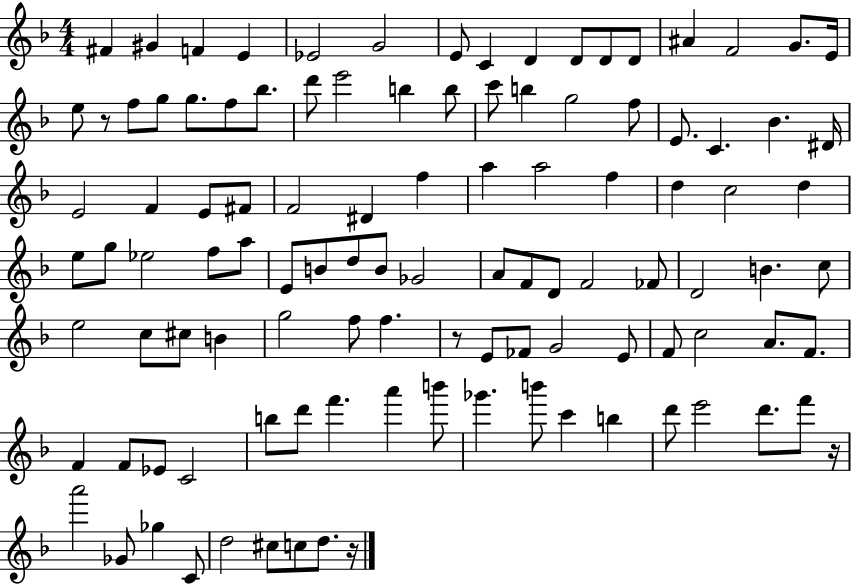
{
  \clef treble
  \numericTimeSignature
  \time 4/4
  \key f \major
  fis'4 gis'4 f'4 e'4 | ees'2 g'2 | e'8 c'4 d'4 d'8 d'8 d'8 | ais'4 f'2 g'8. e'16 | \break e''8 r8 f''8 g''8 g''8. f''8 bes''8. | d'''8 e'''2 b''4 b''8 | c'''8 b''4 g''2 f''8 | e'8. c'4. bes'4. dis'16 | \break e'2 f'4 e'8 fis'8 | f'2 dis'4 f''4 | a''4 a''2 f''4 | d''4 c''2 d''4 | \break e''8 g''8 ees''2 f''8 a''8 | e'8 b'8 d''8 b'8 ges'2 | a'8 f'8 d'8 f'2 fes'8 | d'2 b'4. c''8 | \break e''2 c''8 cis''8 b'4 | g''2 f''8 f''4. | r8 e'8 fes'8 g'2 e'8 | f'8 c''2 a'8. f'8. | \break f'4 f'8 ees'8 c'2 | b''8 d'''8 f'''4. a'''4 b'''8 | ges'''4. b'''8 c'''4 b''4 | d'''8 e'''2 d'''8. f'''8 r16 | \break a'''2 ges'8 ges''4 c'8 | d''2 cis''8 c''8 d''8. r16 | \bar "|."
}